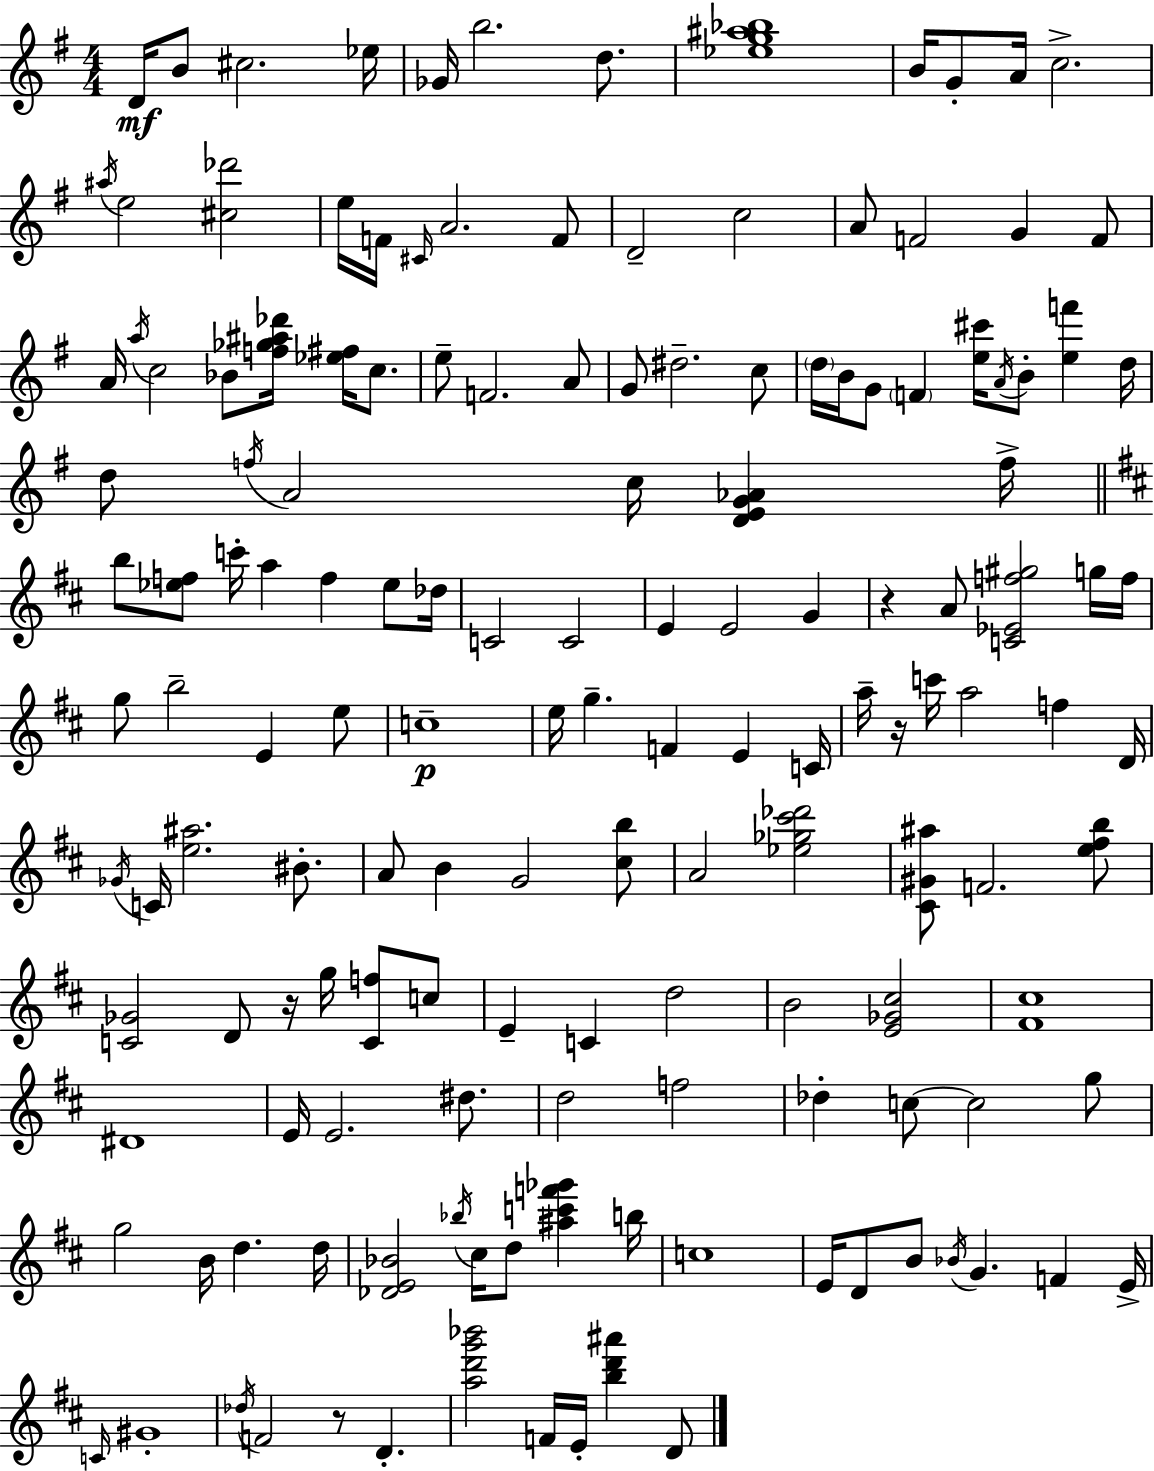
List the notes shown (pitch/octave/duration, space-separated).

D4/s B4/e C#5/h. Eb5/s Gb4/s B5/h. D5/e. [Eb5,G5,A#5,Bb5]/w B4/s G4/e A4/s C5/h. {A#5/s} E5/h [C#5,Db6]/h E5/s F4/s {C#4/s} A4/h. F4/e D4/h C5/h A4/e F4/h G4/q F4/e A4/s {A5/s} C5/h Bb4/e [F5,Gb5,A#5,Db6]/s [Eb5,F#5]/s C5/e. E5/e F4/h. A4/e G4/e D#5/h. C5/e D5/s B4/s G4/e F4/q [E5,C#6]/s {A4/s} B4/e [E5,F6]/q D5/s D5/e {F5/s} A4/h C5/s [D4,E4,G4,Ab4]/q F5/s B5/e [Eb5,F5]/e C6/s A5/q F5/q Eb5/e Db5/s C4/h C4/h E4/q E4/h G4/q R/q A4/e [C4,Eb4,F5,G#5]/h G5/s F5/s G5/e B5/h E4/q E5/e C5/w E5/s G5/q. F4/q E4/q C4/s A5/s R/s C6/s A5/h F5/q D4/s {Gb4/s} C4/s [E5,A#5]/h. B#4/e. A4/e B4/q G4/h [C#5,B5]/e A4/h [Eb5,Gb5,C#6,Db6]/h [C#4,G#4,A#5]/e F4/h. [E5,F#5,B5]/e [C4,Gb4]/h D4/e R/s G5/s [C4,F5]/e C5/e E4/q C4/q D5/h B4/h [E4,Gb4,C#5]/h [F#4,C#5]/w D#4/w E4/s E4/h. D#5/e. D5/h F5/h Db5/q C5/e C5/h G5/e G5/h B4/s D5/q. D5/s [Db4,E4,Bb4]/h {Bb5/s} C#5/s D5/e [A#5,C6,F6,Gb6]/q B5/s C5/w E4/s D4/e B4/e {Bb4/s} G4/q. F4/q E4/s {C4/s} G#4/w {Db5/s} F4/h R/e D4/q. [A5,D6,G6,Bb6]/h F4/s E4/s [B5,D6,A#6]/q D4/e